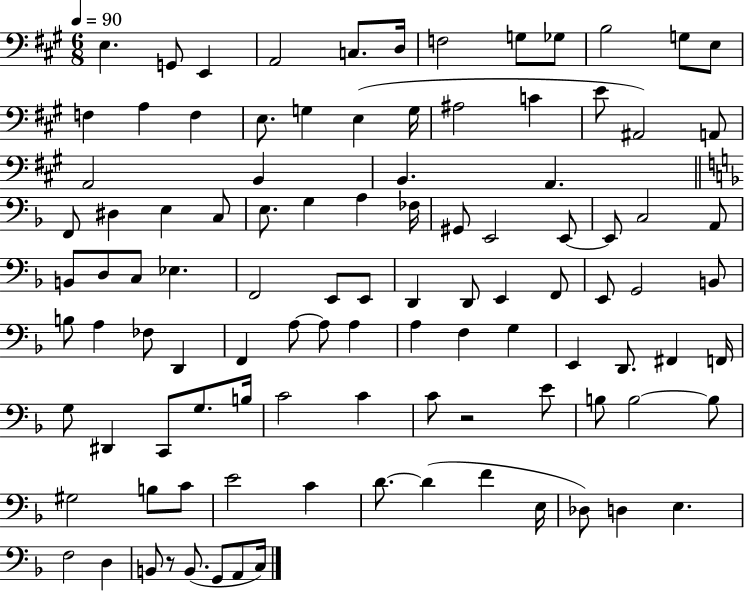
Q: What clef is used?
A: bass